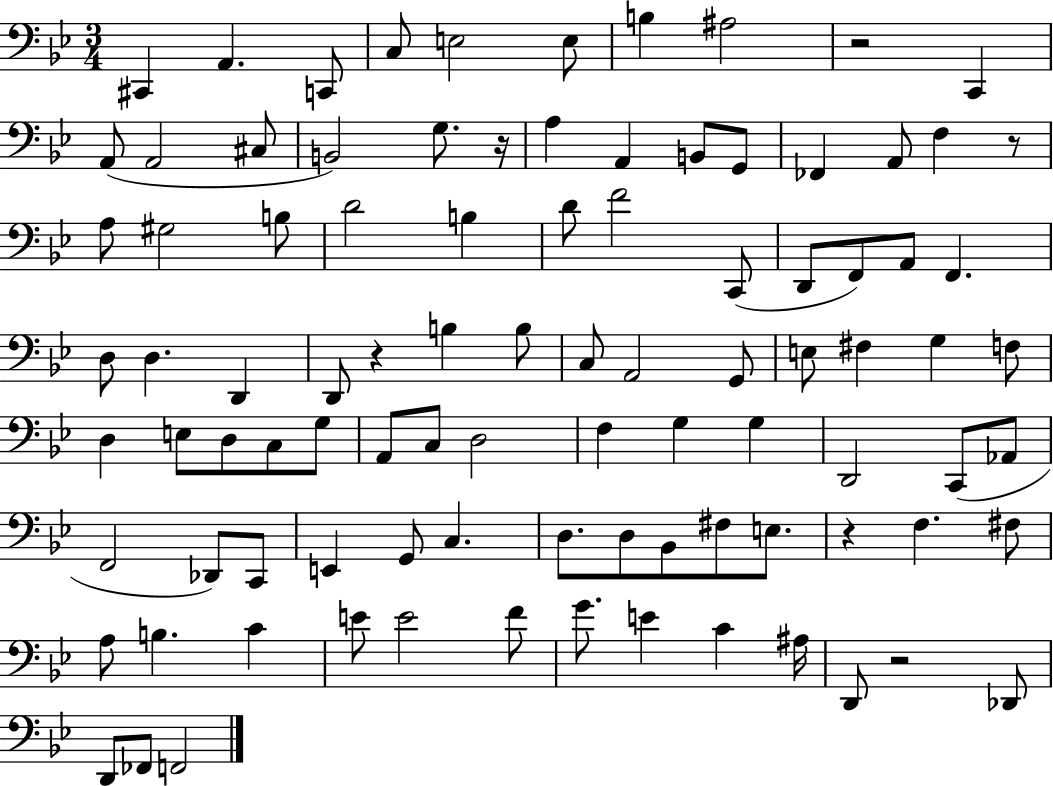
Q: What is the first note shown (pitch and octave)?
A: C#2